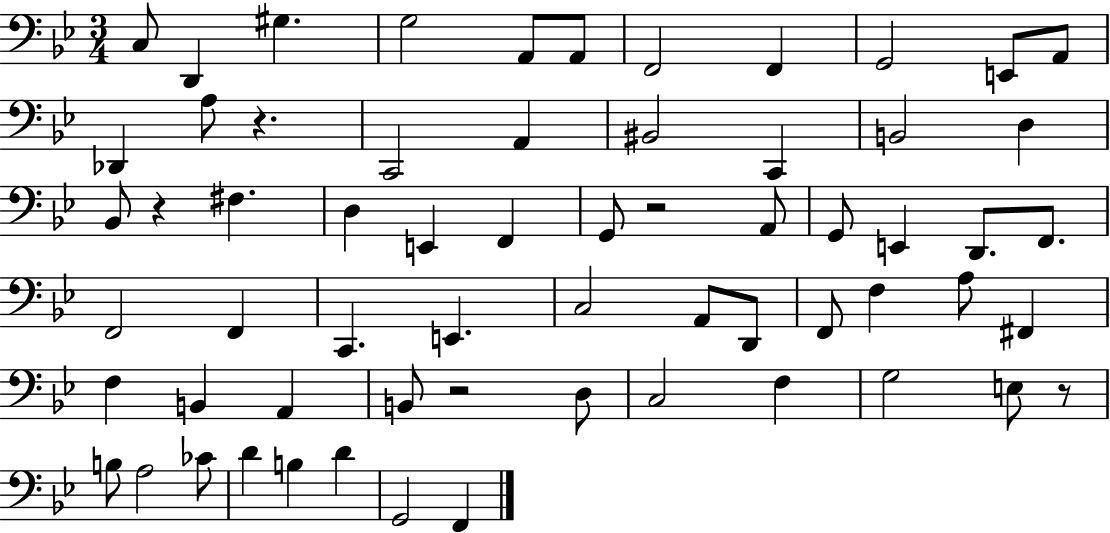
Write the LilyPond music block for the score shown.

{
  \clef bass
  \numericTimeSignature
  \time 3/4
  \key bes \major
  c8 d,4 gis4. | g2 a,8 a,8 | f,2 f,4 | g,2 e,8 a,8 | \break des,4 a8 r4. | c,2 a,4 | bis,2 c,4 | b,2 d4 | \break bes,8 r4 fis4. | d4 e,4 f,4 | g,8 r2 a,8 | g,8 e,4 d,8. f,8. | \break f,2 f,4 | c,4. e,4. | c2 a,8 d,8 | f,8 f4 a8 fis,4 | \break f4 b,4 a,4 | b,8 r2 d8 | c2 f4 | g2 e8 r8 | \break b8 a2 ces'8 | d'4 b4 d'4 | g,2 f,4 | \bar "|."
}